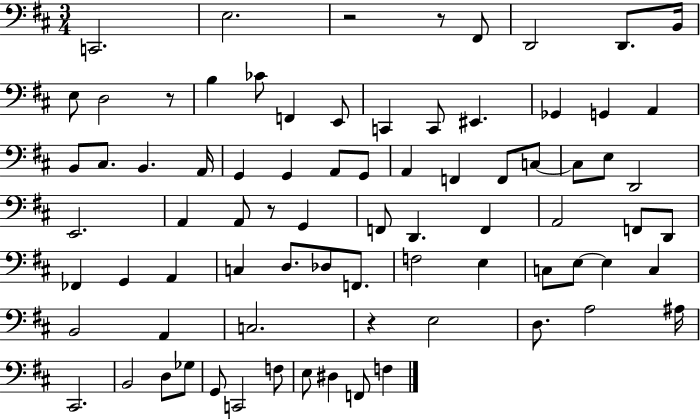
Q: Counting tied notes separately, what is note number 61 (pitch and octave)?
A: D3